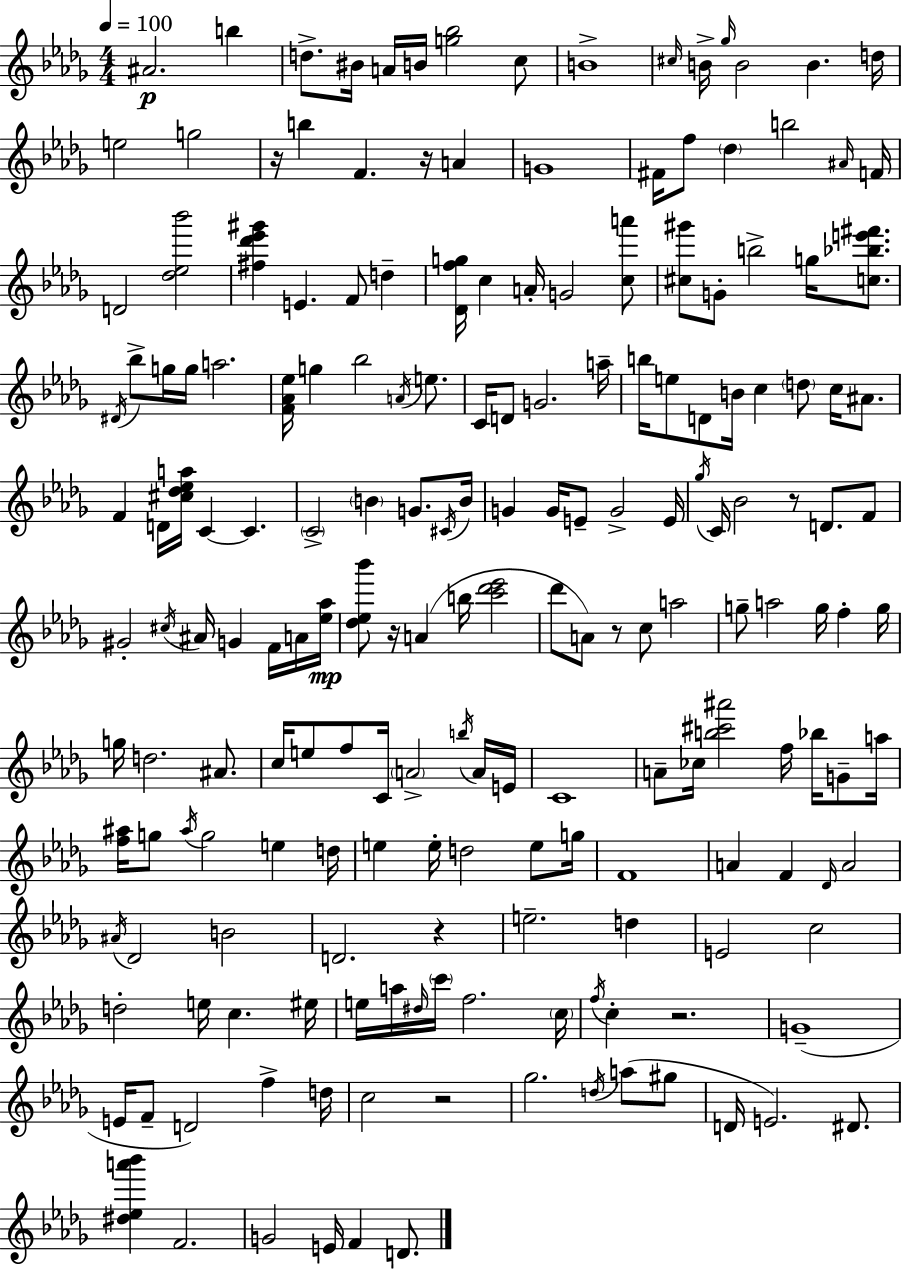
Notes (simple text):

A#4/h. B5/q D5/e. B#4/s A4/s B4/s [G5,Bb5]/h C5/e B4/w {C#5/s} B4/s {Gb5/s} B4/h B4/q. D5/s E5/h G5/h R/s B5/q F4/q. R/s A4/q G4/w F#4/s F5/e Db5/q B5/h {A#4/s} F4/s D4/h [Db5,Eb5,Bb6]/h [F#5,Db6,Eb6,G#6]/q E4/q. F4/e D5/q [Db4,F5,G5]/s C5/q A4/s G4/h [C5,A6]/e [C#5,G#6]/e G4/e B5/h G5/s [C5,Bb5,E6,F#6]/e. {D#4/s} Bb5/e G5/s G5/s A5/h. [F4,Ab4,Eb5]/s G5/q Bb5/h {A4/s} E5/e. C4/s D4/e G4/h. A5/s B5/s E5/e D4/e B4/s C5/q D5/e C5/s A#4/e. F4/q D4/s [C#5,Db5,Eb5,A5]/s C4/q C4/q. C4/h B4/q G4/e. {C#4/s} B4/s G4/q G4/s E4/e G4/h E4/s {Gb5/s} C4/s Bb4/h R/e D4/e. F4/e G#4/h {C#5/s} A#4/s G4/q F4/s A4/s [Eb5,Ab5]/s [Db5,Eb5,Bb6]/e R/s A4/q B5/s [C6,Db6,Eb6]/h Db6/e A4/e R/e C5/e A5/h G5/e A5/h G5/s F5/q G5/s G5/s D5/h. A#4/e. C5/s E5/e F5/e C4/s A4/h {B5/s} A4/s E4/s C4/w A4/e Cb5/s [B5,C#6,A#6]/h F5/s Bb5/s G4/e A5/s [F5,A#5]/s G5/e {A#5/s} G5/h E5/q D5/s E5/q E5/s D5/h E5/e G5/s F4/w A4/q F4/q {Db4/s} A4/h {A#4/s} Db4/h B4/h D4/h. R/q E5/h. D5/q E4/h C5/h D5/h E5/s C5/q. E#5/s E5/s A5/s {D#5/s} C6/s F5/h. C5/s {F5/s} C5/q R/h. G4/w E4/s F4/e D4/h F5/q D5/s C5/h R/h Gb5/h. {D5/s} A5/e G#5/e D4/s E4/h. D#4/e. [D#5,Eb5,A6,Bb6]/q F4/h. G4/h E4/s F4/q D4/e.